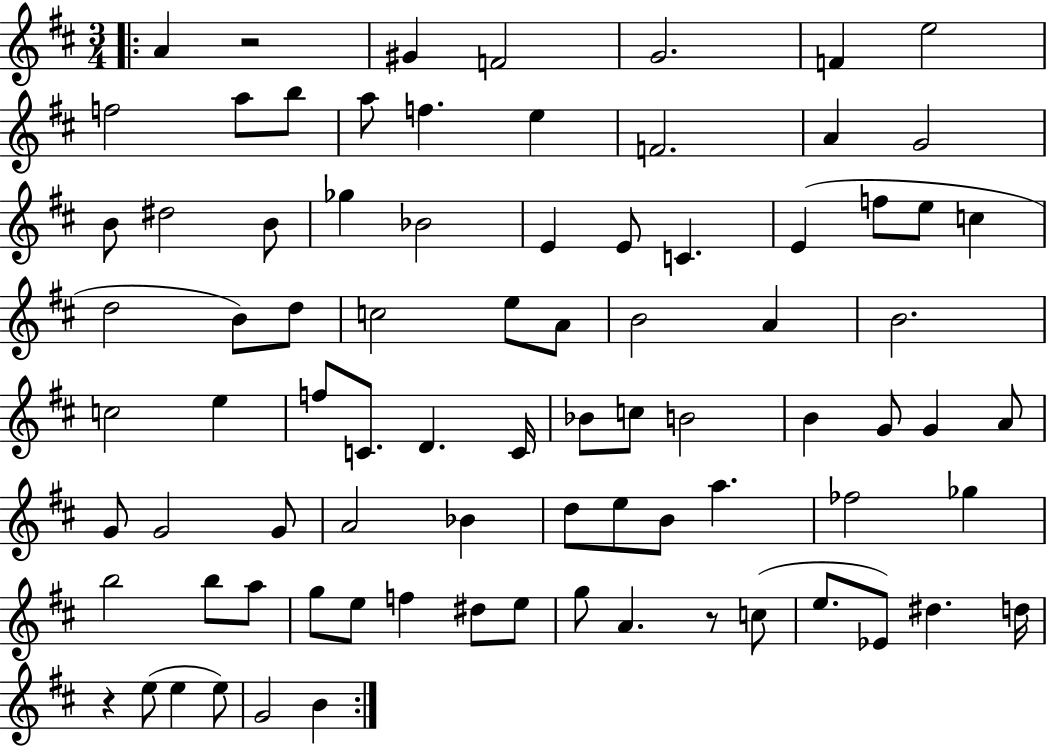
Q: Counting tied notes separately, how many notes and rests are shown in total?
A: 83